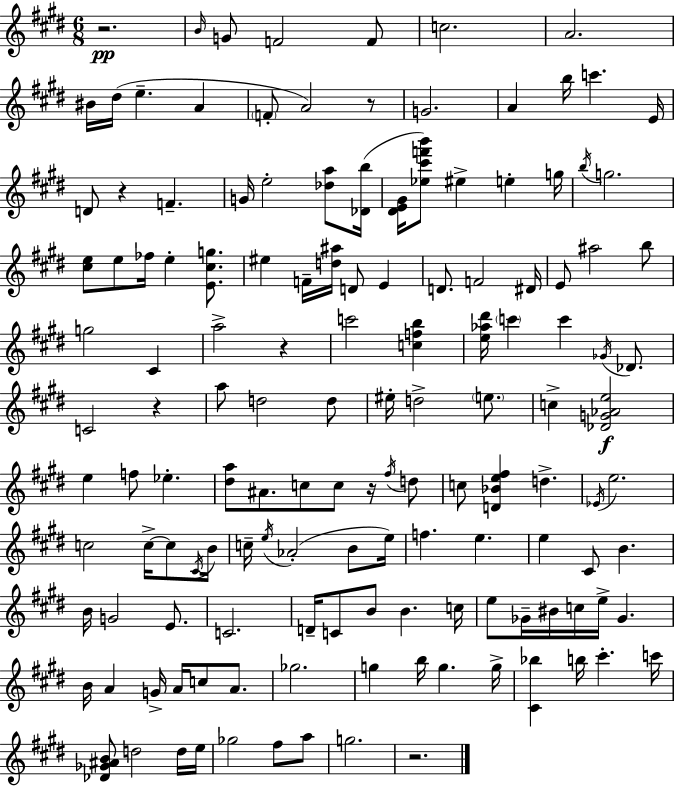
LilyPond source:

{
  \clef treble
  \numericTimeSignature
  \time 6/8
  \key e \major
  r2.\pp | \grace { b'16 } g'8 f'2 f'8 | c''2. | a'2. | \break bis'16 dis''16( e''4.-- a'4 | \parenthesize f'8-. a'2) r8 | g'2. | a'4 b''16 c'''4. e'16 | \break d'8 r4 f'4.-- | g'16 e''2-. <des'' a''>8 <des' b''>16( | <dis' e' gis'>16 <ees'' cis''' f''' b'''>8) eis''4-> e''4-. g''16 | \acciaccatura { b''16 } g''2. | \break <cis'' e''>8 e''8 fes''16 e''4-. <e' cis'' g''>8. | eis''4 f'16-- <d'' ais''>16 d'8 e'4 | d'8. f'2 dis'16 | e'8 ais''2 b''8 | \break g''2 cis'4 | a''2-> r4 | c'''2 <c'' f'' b''>4 | <e'' aes'' dis'''>16 \parenthesize c'''4 c'''4 \acciaccatura { ges'16 } des'8. | \break c'2 r4 | a''8 d''2 d''8 | eis''16-. d''2-> \parenthesize e''8. | c''4-> <des' g' aes' e''>2\f | \break e''4 f''8 ees''4.-. | <dis'' a''>8 ais'8. c''8 c''8 r16 \acciaccatura { fis''16 } d''8 | c''8 <d' bes' e'' fis''>4 d''4.-> | \acciaccatura { ees'16 } e''2. | \break c''2 c''16->~ c''8 \acciaccatura { cis'16 } b'16 | c''16-- \acciaccatura { e''16 }( aes'2-. b'8 e''16) | f''4. e''4. | e''4 cis'8 b'4. | \break b'16 g'2 e'8. | c'2. | d'16-- c'8 b'8 b'4. c''16 | e''8 ges'16-- bis'16 c''16 e''16-> ges'4. | \break b'16 a'4 g'16-> a'16 c''8 a'8. | ges''2. | g''4 b''16 g''4. g''16-> | <cis' bes''>4 b''16 cis'''4.-. c'''16 | \break <des' ges' ais' b'>8 d''2 d''16 e''16 | ges''2 fis''8 a''8 | g''2. | r2. | \break \bar "|."
}